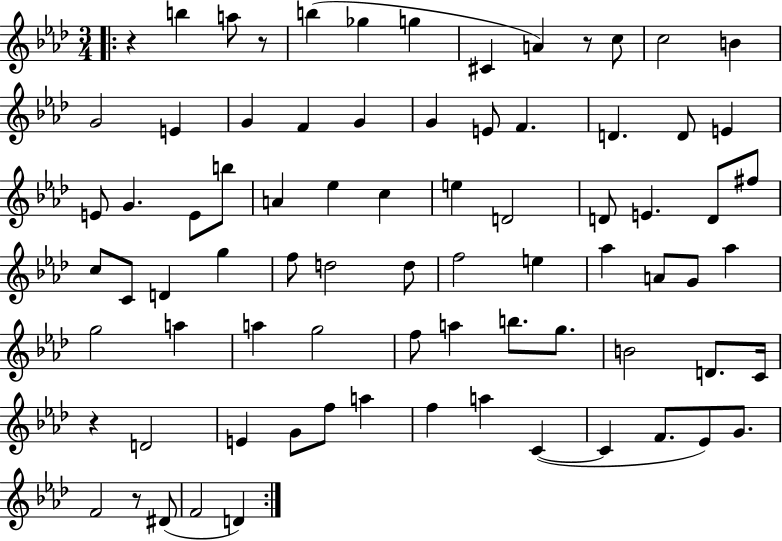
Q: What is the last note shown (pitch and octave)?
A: D4